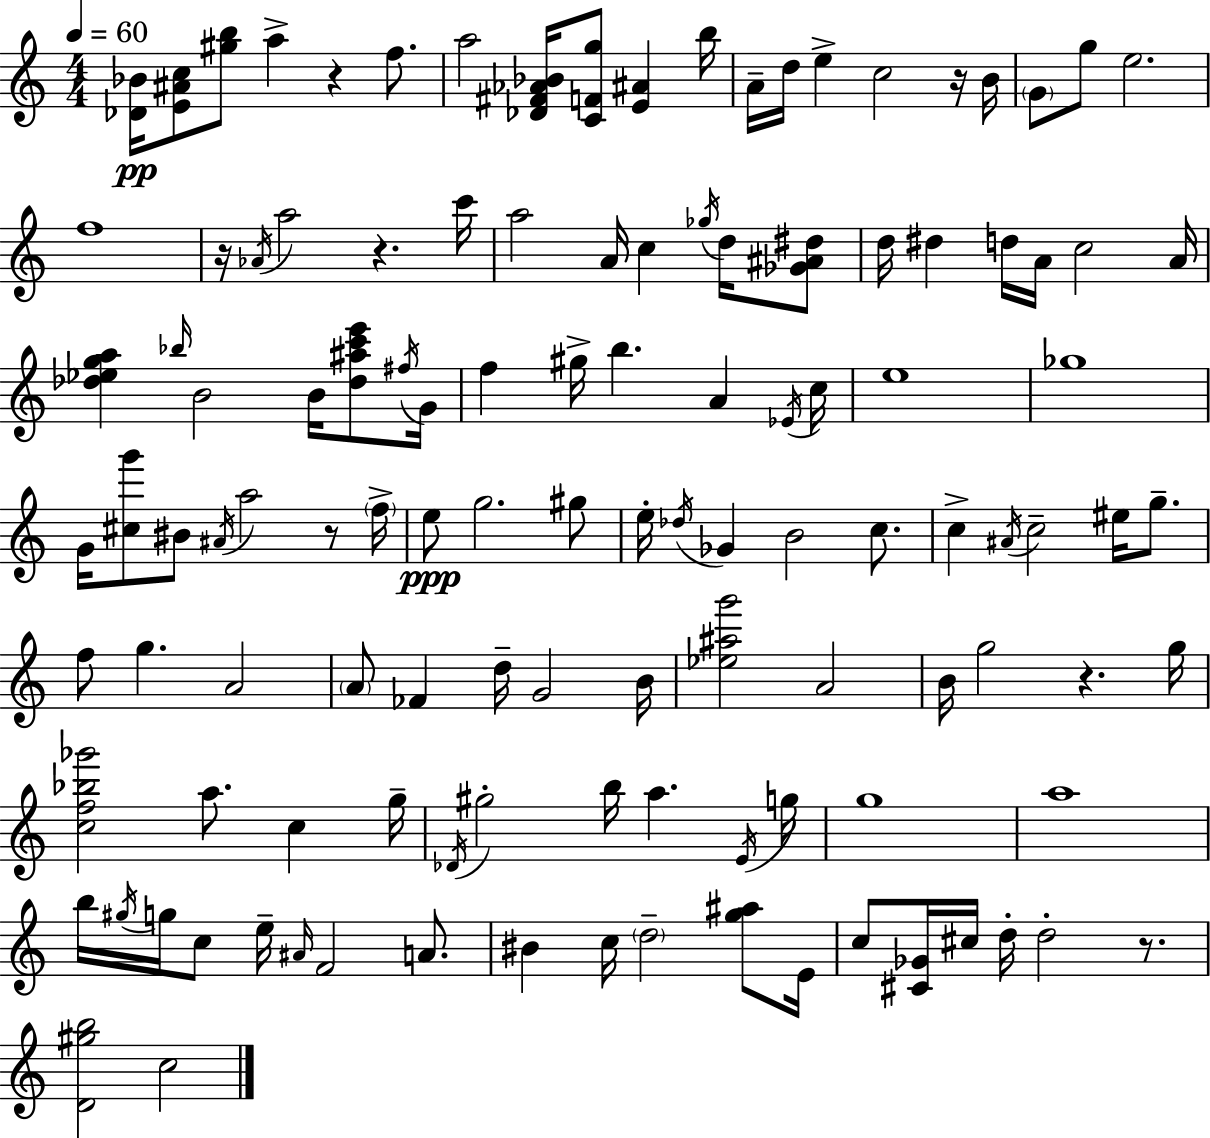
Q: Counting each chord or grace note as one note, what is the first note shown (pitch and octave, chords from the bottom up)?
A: [Db4,Bb4]